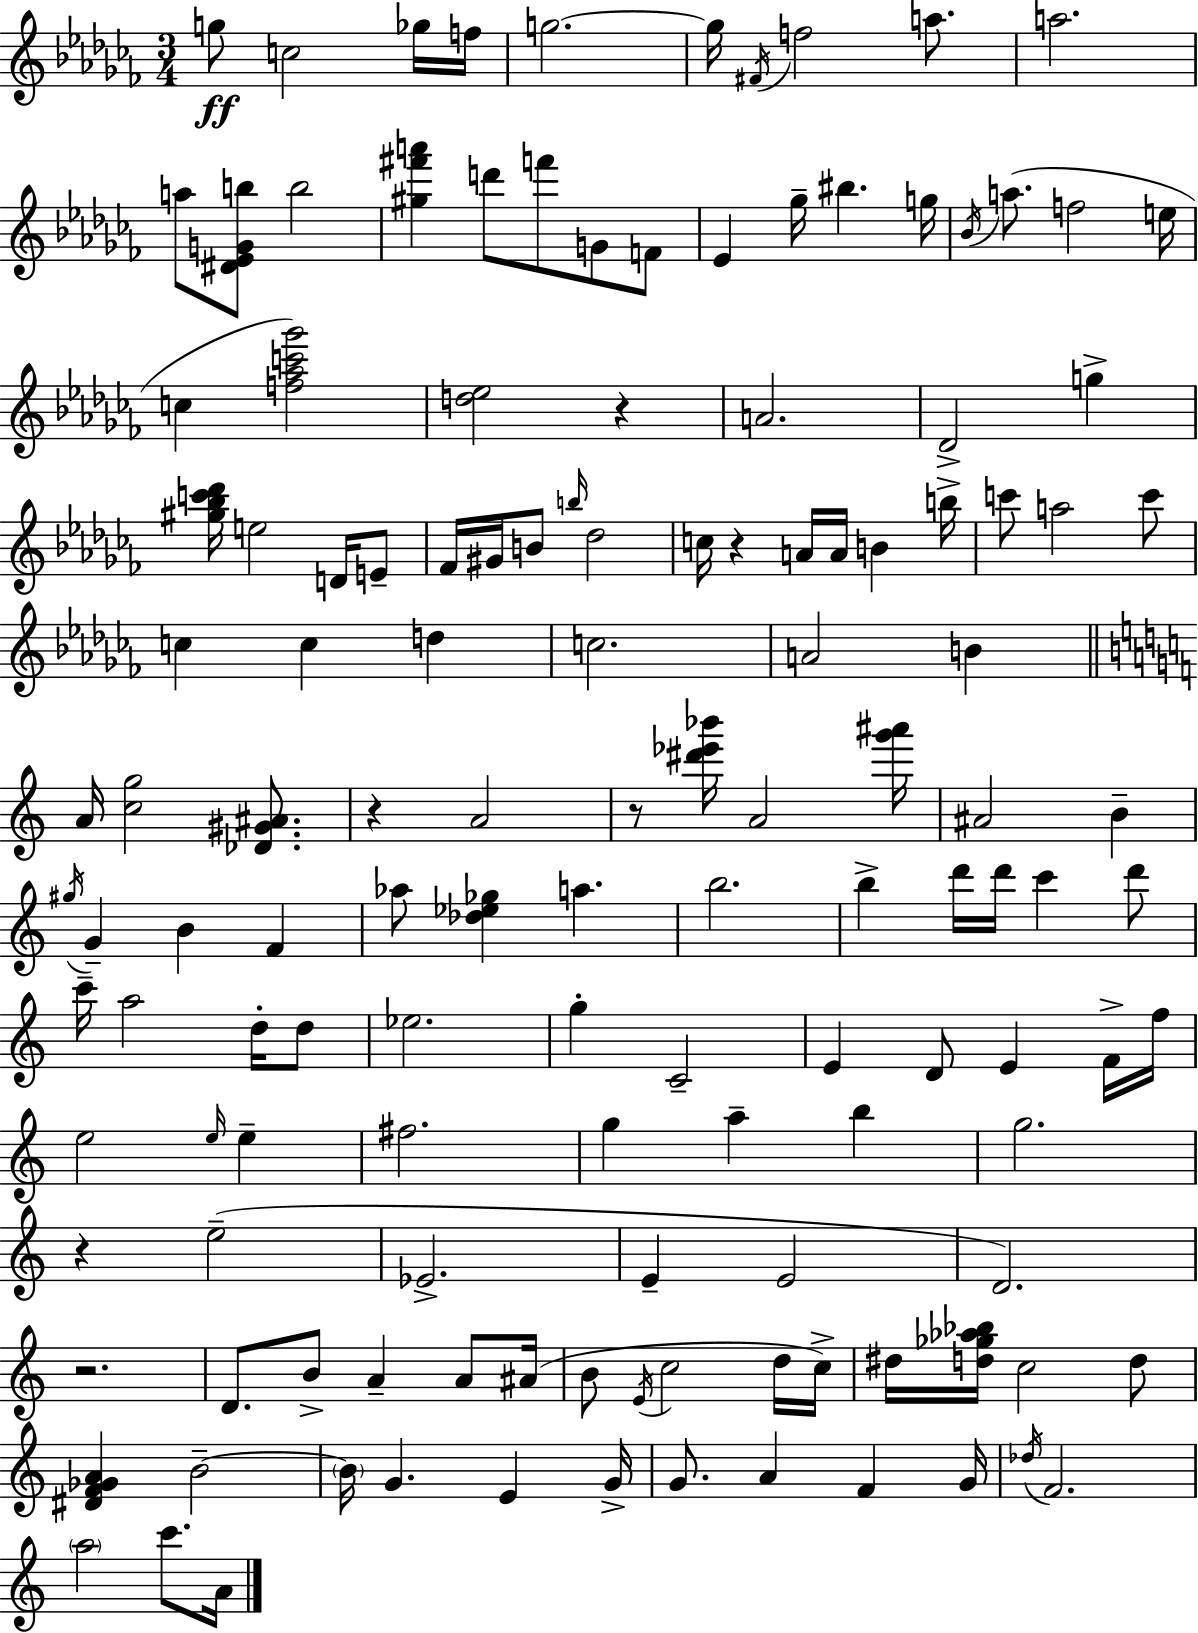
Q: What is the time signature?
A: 3/4